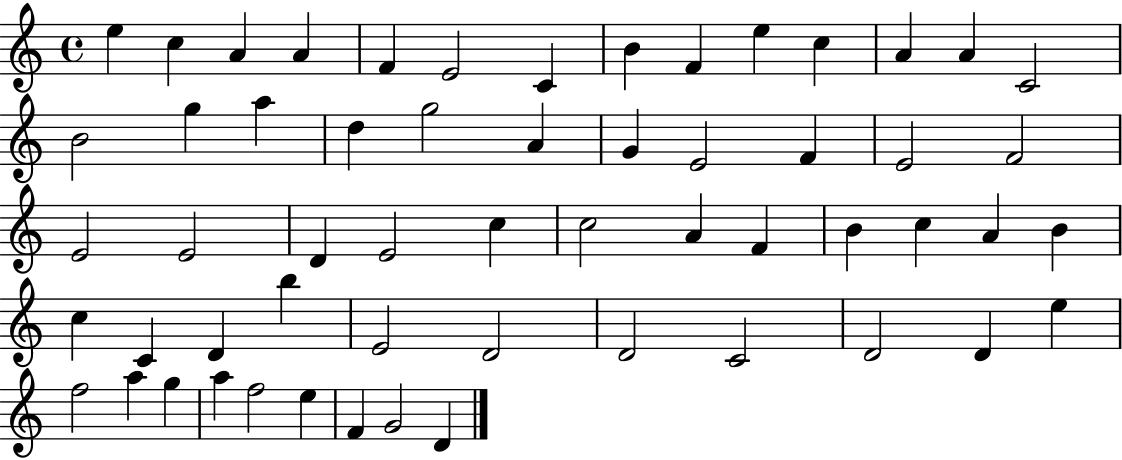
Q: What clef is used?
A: treble